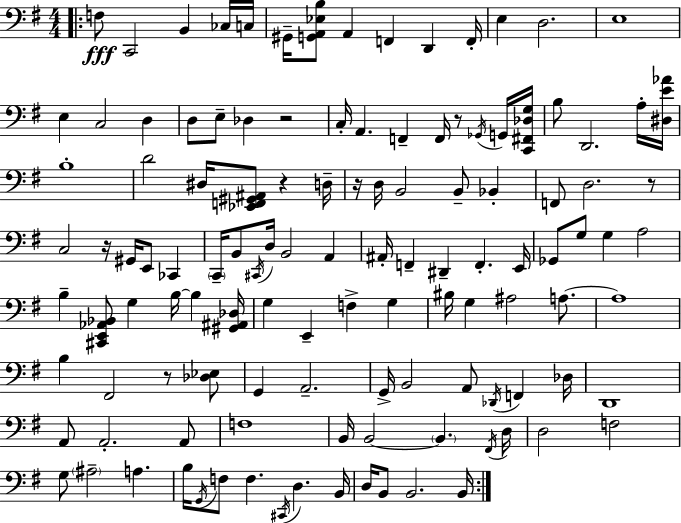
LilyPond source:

{
  \clef bass
  \numericTimeSignature
  \time 4/4
  \key g \major
  \repeat volta 2 { \bar ".|:" f8\fff c,2 b,4 ces16 c16 | gis,16-- <g, a, ees b>8 a,4 f,4 d,4 f,16-. | e4 d2. | e1 | \break e4 c2 d4 | d8 e8-- des4 r2 | c16-. a,4. f,4-- f,16 r8 \acciaccatura { ges,16 } g,16 <c, fis, des g>16 | b8 d,2. a16-. <dis e' aes'>16 | \break b1-. | d'2 dis16 <ees, f, gis, ais,>8 r4 d16-- | r16 d16 b,2 b,8-- bes,4-. | f,8 d2. r8 | \break c2 r16 gis,16 e,8 ces,4 | \parenthesize c,16-- b,8 \acciaccatura { cis,16 } d16 b,2 a,4 | ais,16-. f,4-- dis,4-- f,4.-. e,16 | ges,8 g8 g4 a2 | \break b4-- <cis, e, aes, bes,>8 g4 b16~ b4 <gis, ais, des>16 | g4 e,4-- f4-> g4 | bis16 g4 ais2 a8.~ | a1 | \break b4 fis,2 r8 <des ees>8 | g,4 a,2.-- | g,16-> b,2 a,8 \acciaccatura { des,16 } f,4 des16 | d,1 | \break a,8 a,2.-. a,8 | f1 | b,16 b,2~ \parenthesize b,4. \acciaccatura { fis,16 } d16 | d2 f2 | \break g8 \parenthesize ais2-- a4. | b16 \acciaccatura { g,16 } f8 f4. \acciaccatura { cis,16 } d4. b,16 | d16 b,8 b,2. b,16 | }
}